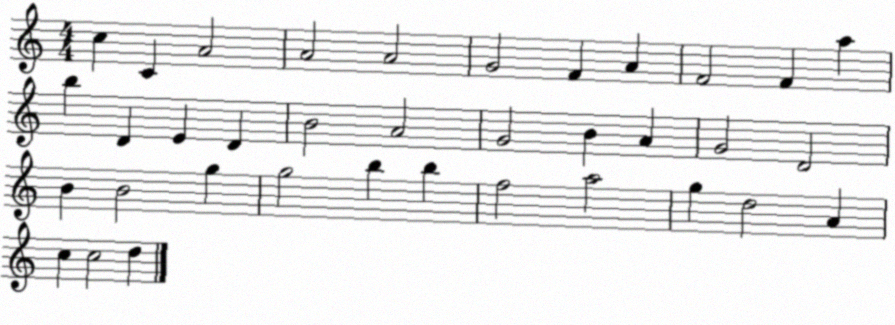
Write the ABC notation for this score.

X:1
T:
M:4/4
L:1/8
K:C
c2 C2 A4 | A4 A4 | G4 F2 A2 | F4 F2 a2 |
b2 D2 E2 D2 | B4 A4 | G4 B2 A2 | G4 D4 |
B2 B4 g2 | g4 b2 b2 | f4 a4 | g2 d4 A2 |
c2 c4 d2 |]